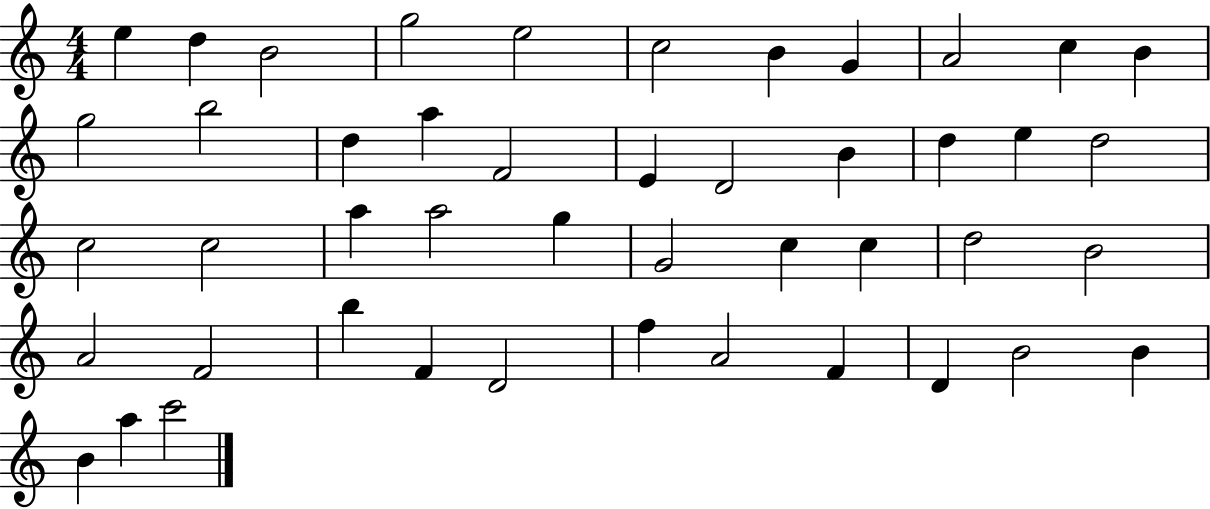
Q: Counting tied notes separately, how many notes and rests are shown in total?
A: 46